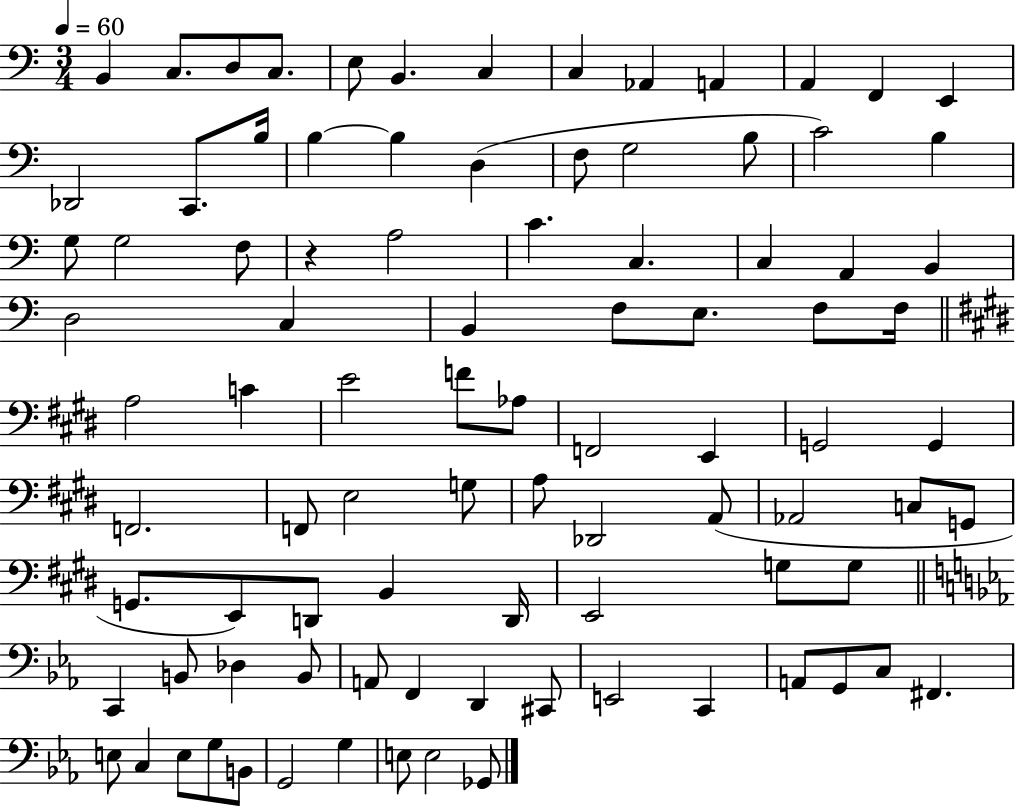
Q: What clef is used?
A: bass